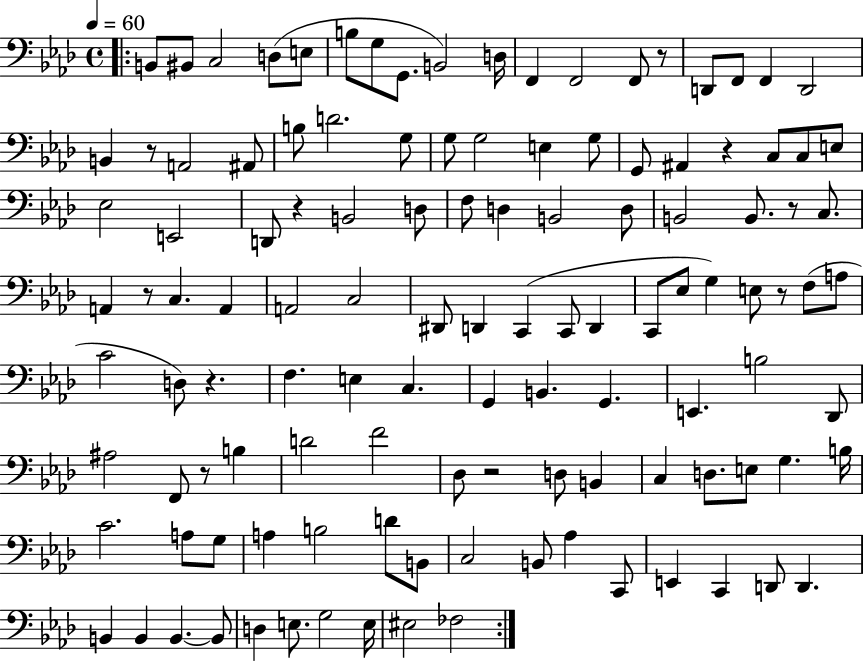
B2/e B#2/e C3/h D3/e E3/e B3/e G3/e G2/e. B2/h D3/s F2/q F2/h F2/e R/e D2/e F2/e F2/q D2/h B2/q R/e A2/h A#2/e B3/e D4/h. G3/e G3/e G3/h E3/q G3/e G2/e A#2/q R/q C3/e C3/e E3/e Eb3/h E2/h D2/e R/q B2/h D3/e F3/e D3/q B2/h D3/e B2/h B2/e. R/e C3/e. A2/q R/e C3/q. A2/q A2/h C3/h D#2/e D2/q C2/q C2/e D2/q C2/e Eb3/e G3/q E3/e R/e F3/e A3/e C4/h D3/e R/q. F3/q. E3/q C3/q. G2/q B2/q. G2/q. E2/q. B3/h Db2/e A#3/h F2/e R/e B3/q D4/h F4/h Db3/e R/h D3/e B2/q C3/q D3/e. E3/e G3/q. B3/s C4/h. A3/e G3/e A3/q B3/h D4/e B2/e C3/h B2/e Ab3/q C2/e E2/q C2/q D2/e D2/q. B2/q B2/q B2/q. B2/e D3/q E3/e. G3/h E3/s E#3/h Fb3/h